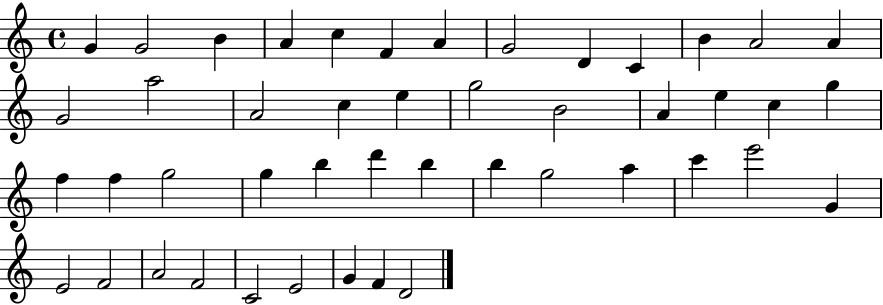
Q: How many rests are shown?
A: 0